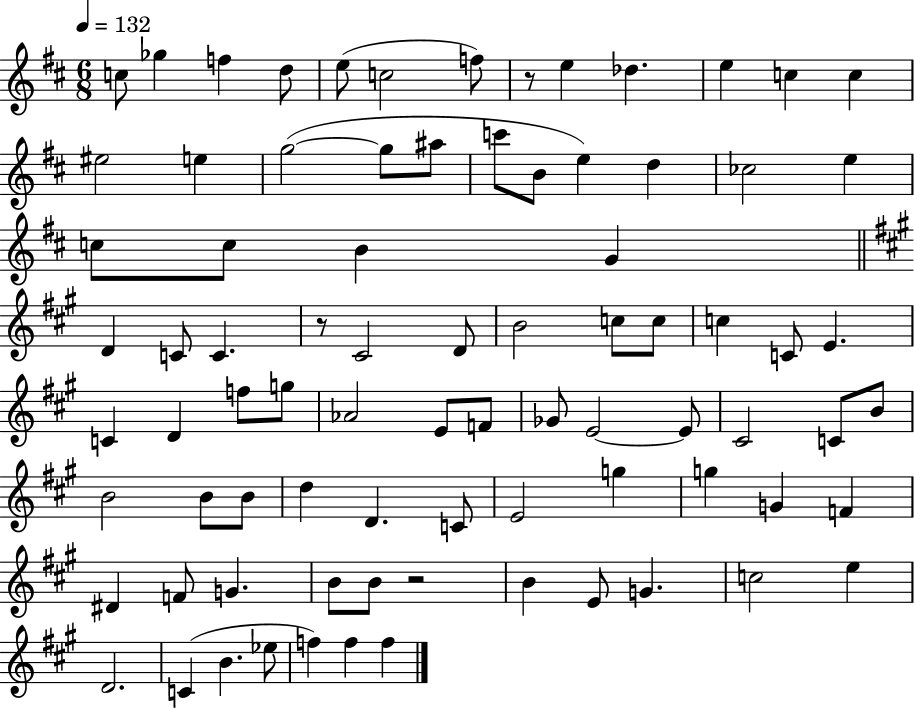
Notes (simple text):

C5/e Gb5/q F5/q D5/e E5/e C5/h F5/e R/e E5/q Db5/q. E5/q C5/q C5/q E#5/h E5/q G5/h G5/e A#5/e C6/e B4/e E5/q D5/q Cb5/h E5/q C5/e C5/e B4/q G4/q D4/q C4/e C4/q. R/e C#4/h D4/e B4/h C5/e C5/e C5/q C4/e E4/q. C4/q D4/q F5/e G5/e Ab4/h E4/e F4/e Gb4/e E4/h E4/e C#4/h C4/e B4/e B4/h B4/e B4/e D5/q D4/q. C4/e E4/h G5/q G5/q G4/q F4/q D#4/q F4/e G4/q. B4/e B4/e R/h B4/q E4/e G4/q. C5/h E5/q D4/h. C4/q B4/q. Eb5/e F5/q F5/q F5/q